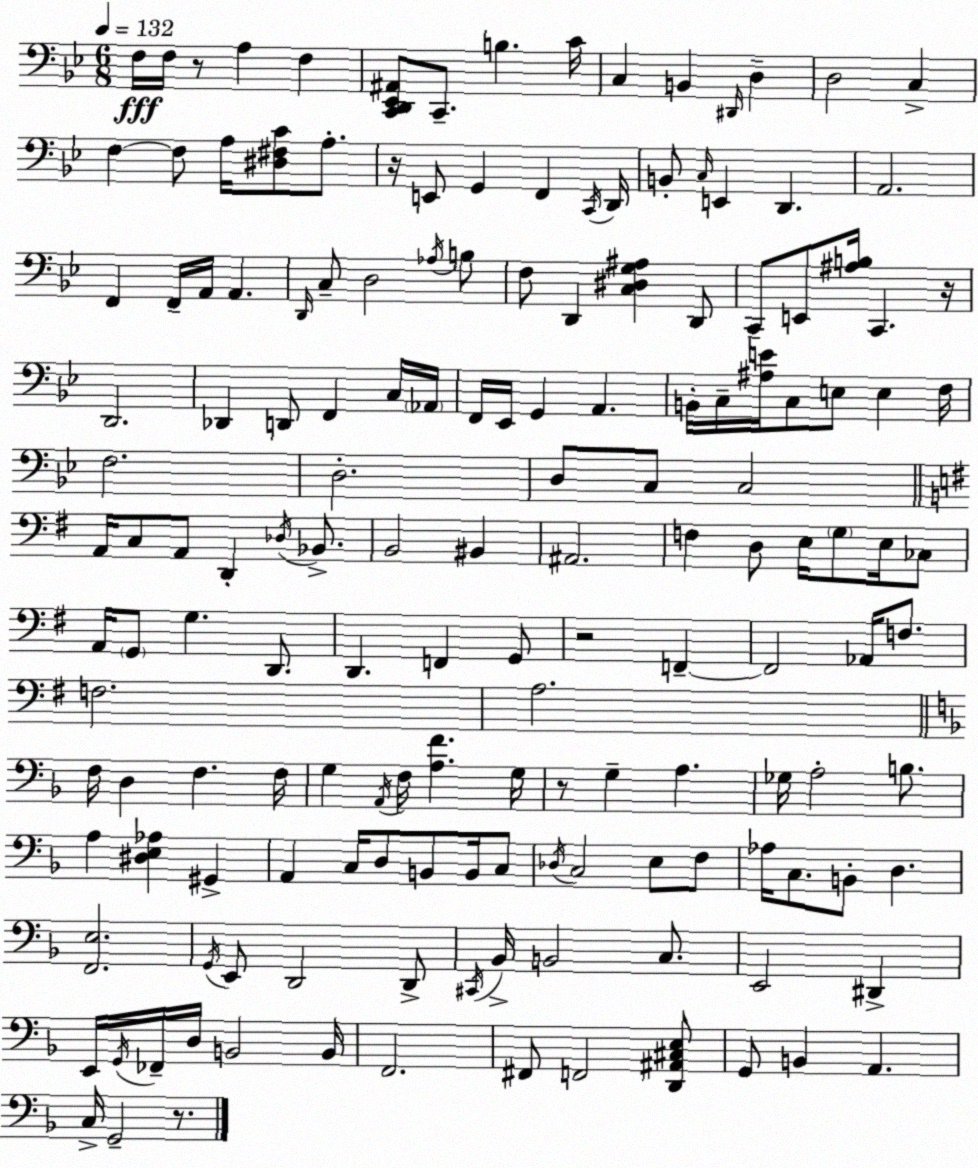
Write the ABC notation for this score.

X:1
T:
M:6/8
L:1/8
Q:1/4=132
K:Bb clef=bass
!fff!F,/2 F,/2 z A,2 F,2 | [C,,D,,E,,^A,,] !tenuto!C,,3/2 =B,3 C/2 | C,2 =B,,2 {^D,,/2} !tenuto!=D,2 | D,4 !accent!C,2 |
F,2- F, A,/2 [^D,^F,C] .A,3/2 | z/2 =E,, G,,2 F,,2 {/C,,/2} D,,/2 | .=B,, {C,/2} =E,,2 D,,3 | A,,6 |
F,,2 !tenuto!F,,/2 A,,/2 A,,3 | {D,,/2} !tenuto!C, D,4 {/_A,/2} =B, | F, D,,2 [C,^D,G,^A,]2 =D,, | !tenuto!C,, =E,, [^A,=B,]/2 C,,3 z/2 |
D,,6 | _D,,2 =D,, F,,2 C,/2 _A,,/2 | F,,/2 E,,/2 G,,2 A,,3 | .=B,,/2 !tenuto!C,/2 [^A,=E]/2 C, =E, =E,2 F,/2 |
F,6 | .D,6 | D, C, C,4 ||
K:Em clef=bass
A,,/2 C, A,, .D,,2 {/_D,/2} !accent!_B,,3/2 | B,,4 ^B,,2 | ^A,,6 | =F,2 D, E,/2 G, E,/2 _C, |
A,,/2 G,, G,3 D,,3/2 | D,,3 =F,,2 G,, | z4 !tenuto!=F,,2- | =F,,4 _A,,/2 =F,3/2 |
=F,6 | A,6 ||
K:Dm clef=bass
F,/2 D,2 F,3 F,/2 | G,2 {/A,,/2} F,/2 [A,F]3 G,/2 | z !tenuto!G,2 A,3 | _G,/2 .A,4 =B,3/2 |
A,2 [^D,E,_A,]2 !accent!^G,,2 | A,,2 C,/2 D, =B,, =B,,/2 C, | {/_D,/2} C,4 E, F, | _A,/2 C,3/2 .=B,, D,3 |
[F,,E,]6 | {/G,,/2} E,, D,,4 !accent!D,, | {/^C,,/2} !accent!B,,/2 =B,,4 =C,3/2 | E,,4 !accent!^D,,2 |
E,,/2 {/G,,/2} !tenuto!_F,,/2 D,/2 =B,,4 =B,,/2 | F,,6 | ^F,, =F,,4 [D,,^A,,^C,E,] | G,, =B,,2 A,,3 |
!accent!C,/2 !tenuto!G,,4 z3/2 |]